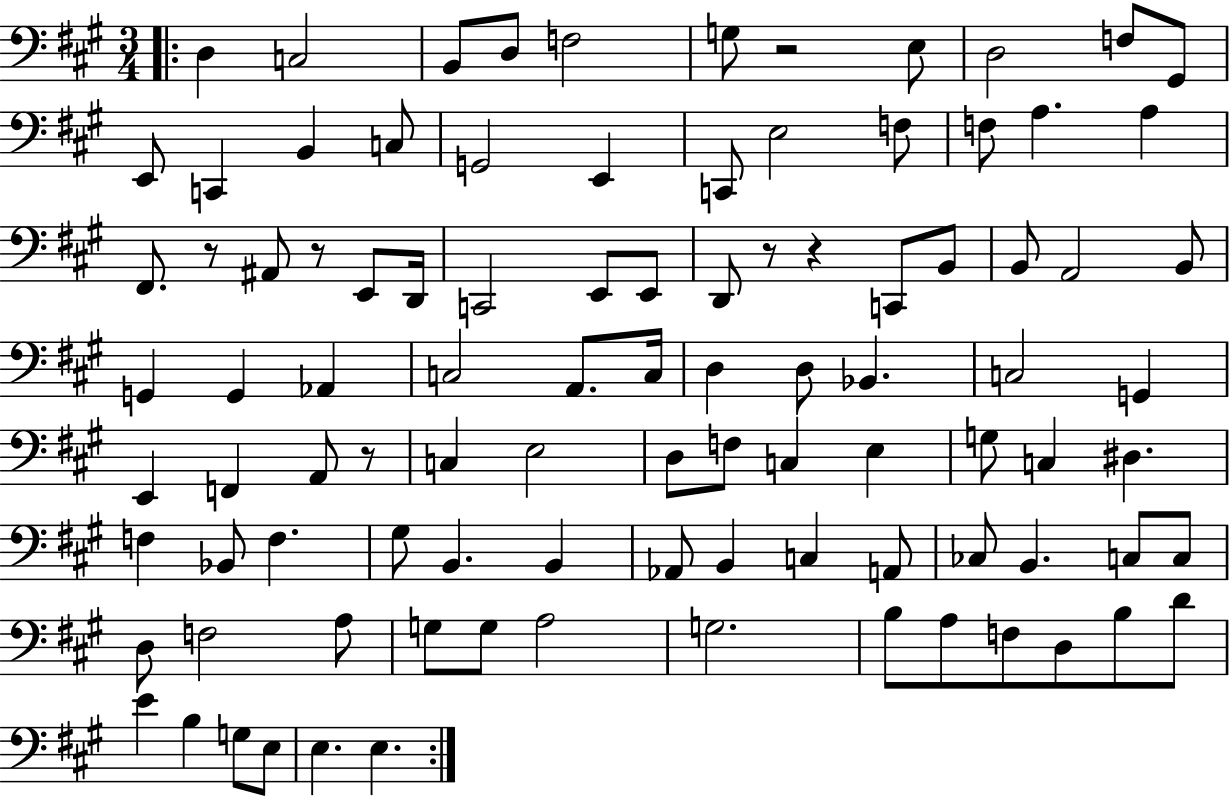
X:1
T:
M:3/4
L:1/8
K:A clef=bass
|: D,2 =C,4 | B,, D, =F,4 | =G, z4 E, | D,4 =F, G,, |
E,, =C,,2 B,,2 =C, | =G,,4 E,,2 | =C,, E,4 =F, | =F, A,3 A,2 |
F,,3/2 z ^A,, z E,, D,,/2 | =C,,4 E,, E,, | D,, z z2 =C,, B,, | B,, A,,4 B,, |
=G,,2 =G,,2 _A,,2 | =C,4 A,,3/2 =C,/2 | D,2 D, _B,,3 | =C,4 =G,,2 |
E,,2 =F,,2 A,, z | =C,2 E,4 | D, =F, =C,2 E,2 | =G, =C,2 ^D,3 |
=F,2 _B,, =F,3 | G, B,,3 B,,2 | _A,, B,,2 =C,2 =A,, | _C, B,,3 =C, =C, |
D, =F,4 A, | =G, =G, A,4 | =G,6 | B, A, =F, D, B, D |
E2 B,2 =G, E, | E,3 E,3 :|